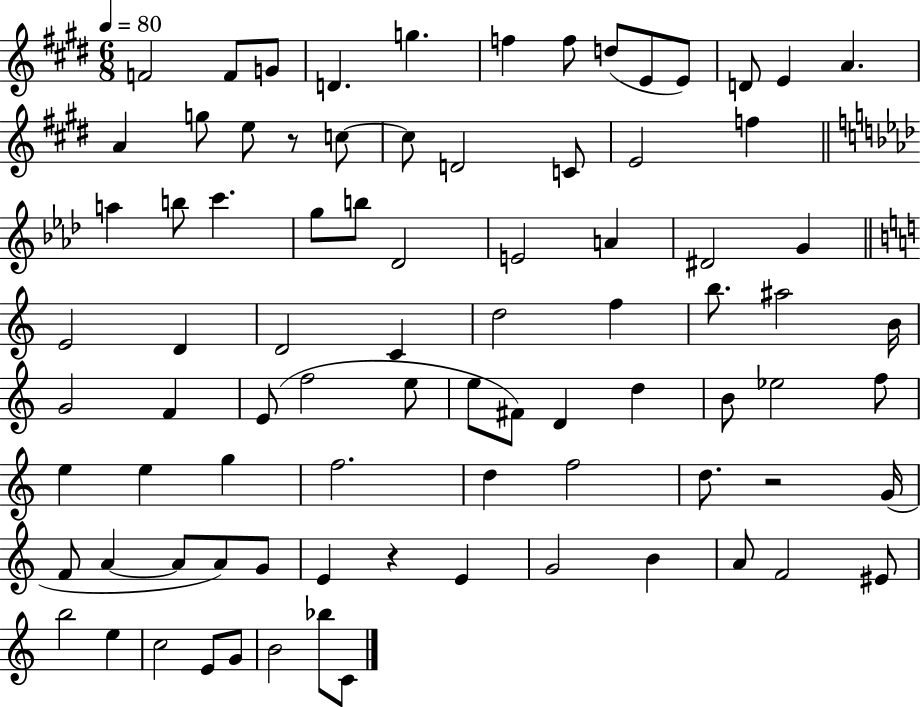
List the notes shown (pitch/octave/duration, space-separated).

F4/h F4/e G4/e D4/q. G5/q. F5/q F5/e D5/e E4/e E4/e D4/e E4/q A4/q. A4/q G5/e E5/e R/e C5/e C5/e D4/h C4/e E4/h F5/q A5/q B5/e C6/q. G5/e B5/e Db4/h E4/h A4/q D#4/h G4/q E4/h D4/q D4/h C4/q D5/h F5/q B5/e. A#5/h B4/s G4/h F4/q E4/e F5/h E5/e E5/e F#4/e D4/q D5/q B4/e Eb5/h F5/e E5/q E5/q G5/q F5/h. D5/q F5/h D5/e. R/h G4/s F4/e A4/q A4/e A4/e G4/e E4/q R/q E4/q G4/h B4/q A4/e F4/h E#4/e B5/h E5/q C5/h E4/e G4/e B4/h Bb5/e C4/e